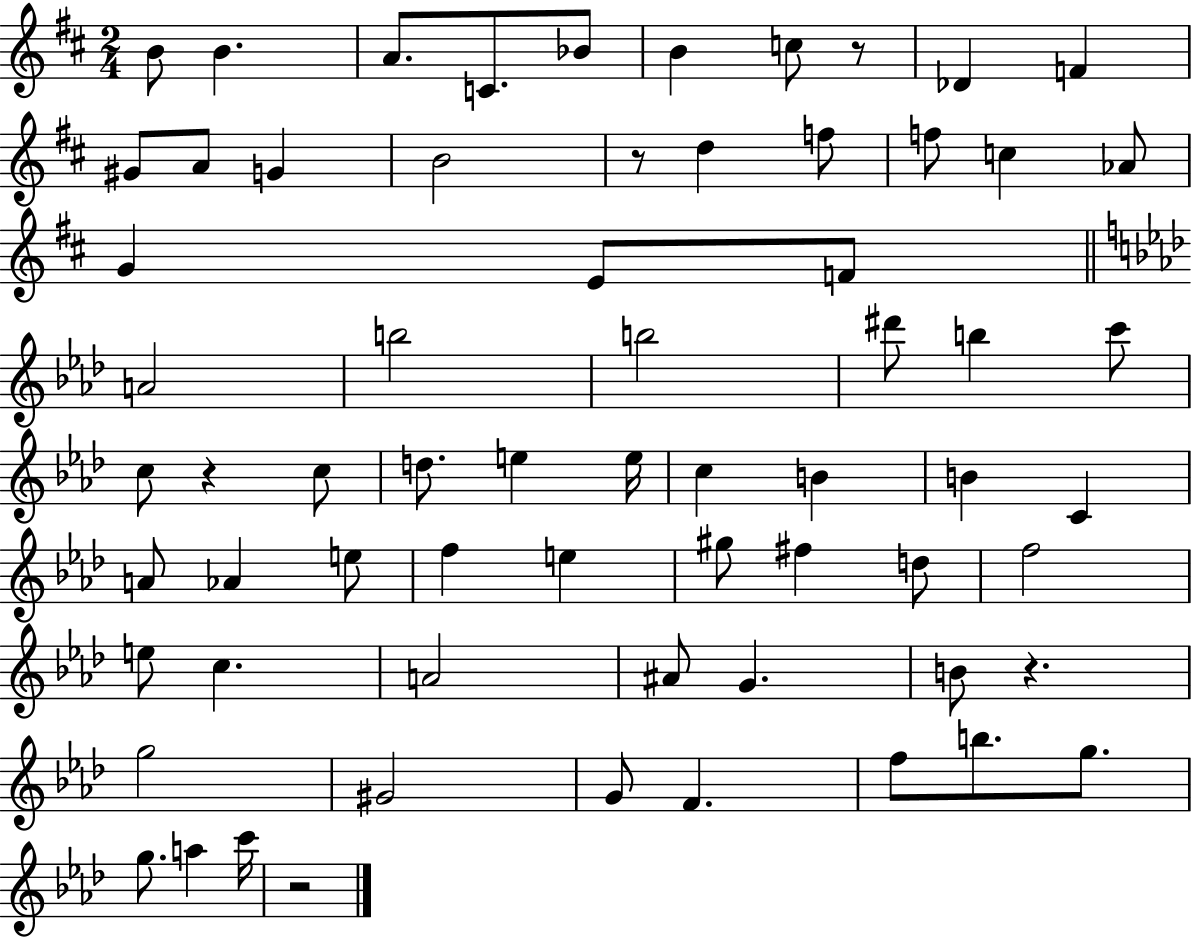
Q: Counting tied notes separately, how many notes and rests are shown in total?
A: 66